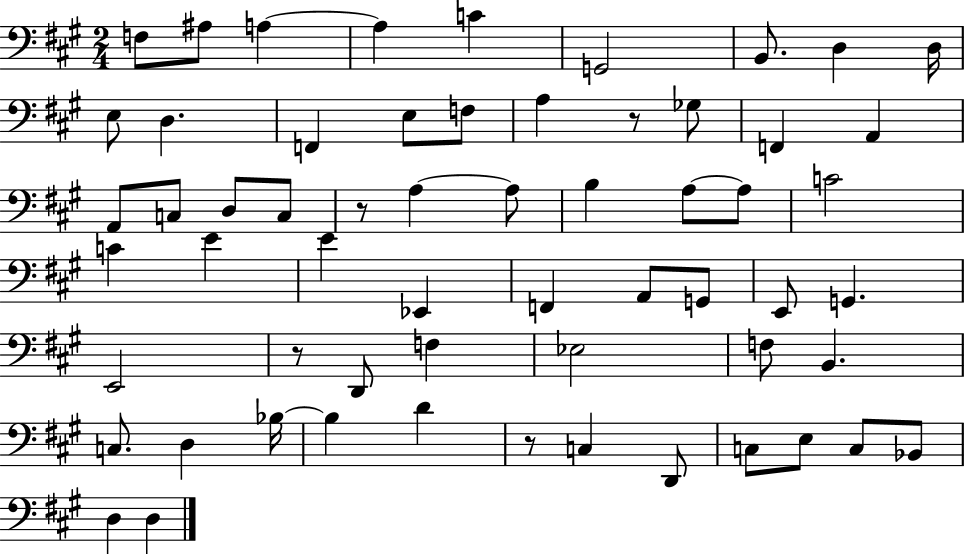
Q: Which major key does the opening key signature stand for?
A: A major